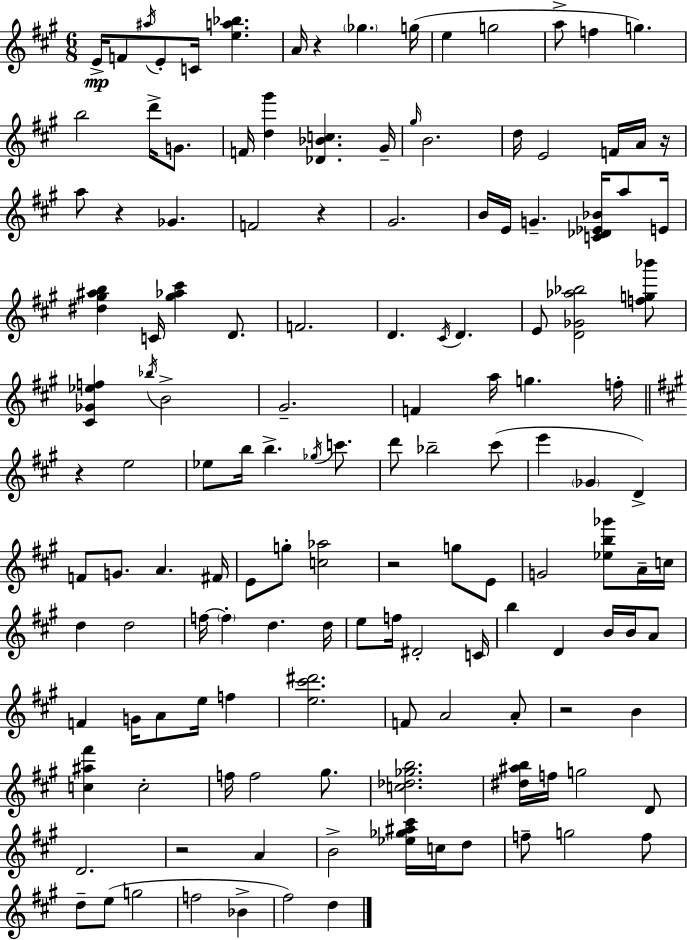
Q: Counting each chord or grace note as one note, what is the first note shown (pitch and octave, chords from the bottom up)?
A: E4